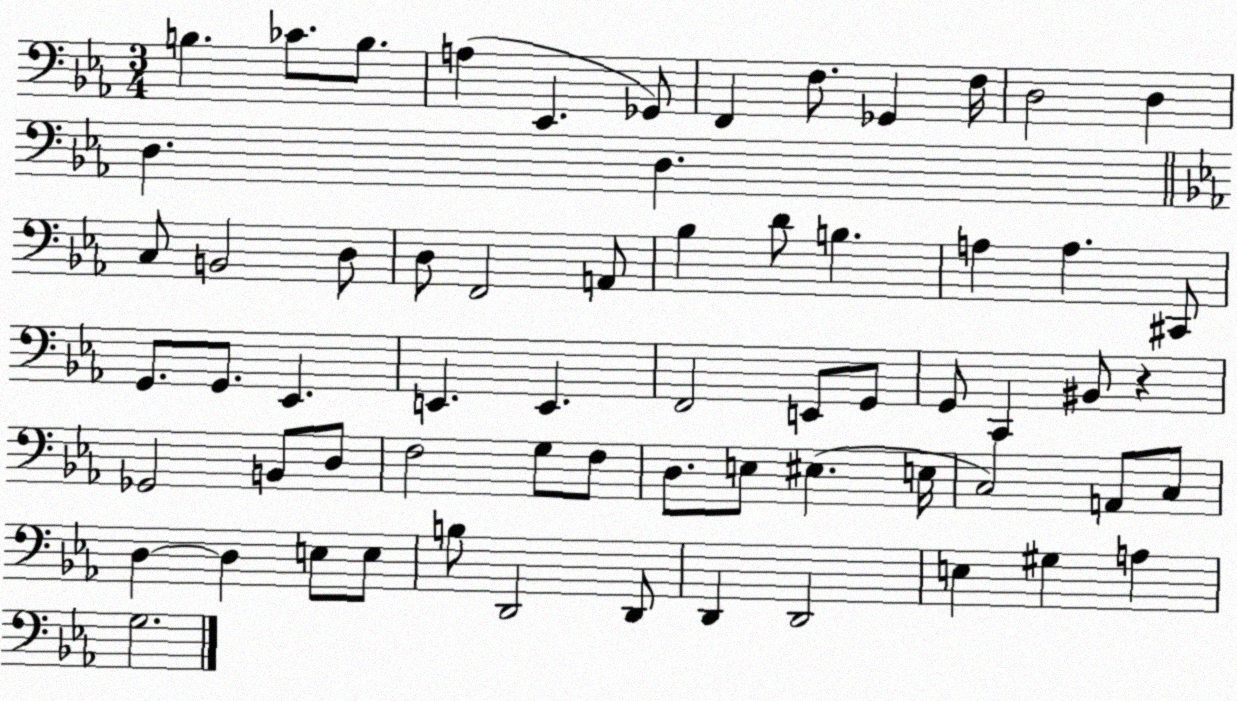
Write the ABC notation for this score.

X:1
T:
M:3/4
L:1/8
K:Eb clef=bass
=B,3 _C3/2 =B,3/2 | (=A,2 E,,3 _G,,) | F,,2 F,3/2 _G,,2 F,/2 | D,4 D,2 |
D,3 D,3 ||
K:Cm clef=bass
C, =B,,4 D, | D, F,,4 =A,, | B,2 D =B,3 | =A,2 =A,3 ^C,, |
G,,3/2 G,,3/2 E,,3 | =E,,3 =E,,3 | F,,4 =E,, G,, | G,, C,,2 ^B,, z2 |
_G,,4 =B,, D, | F,4 G, F, | D,3/2 =E, (^E,3 =E,/2 | C,4) =A,, C, |
D,2- D,2 =E, =E, | =B, D,,4 D,, | D,,2 D,,4 | =E,2 ^G,2 =A,2 |
G,6 |]